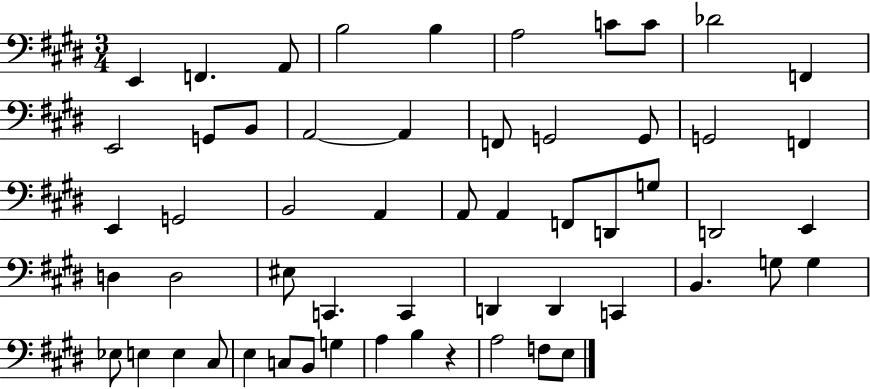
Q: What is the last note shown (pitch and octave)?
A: E3